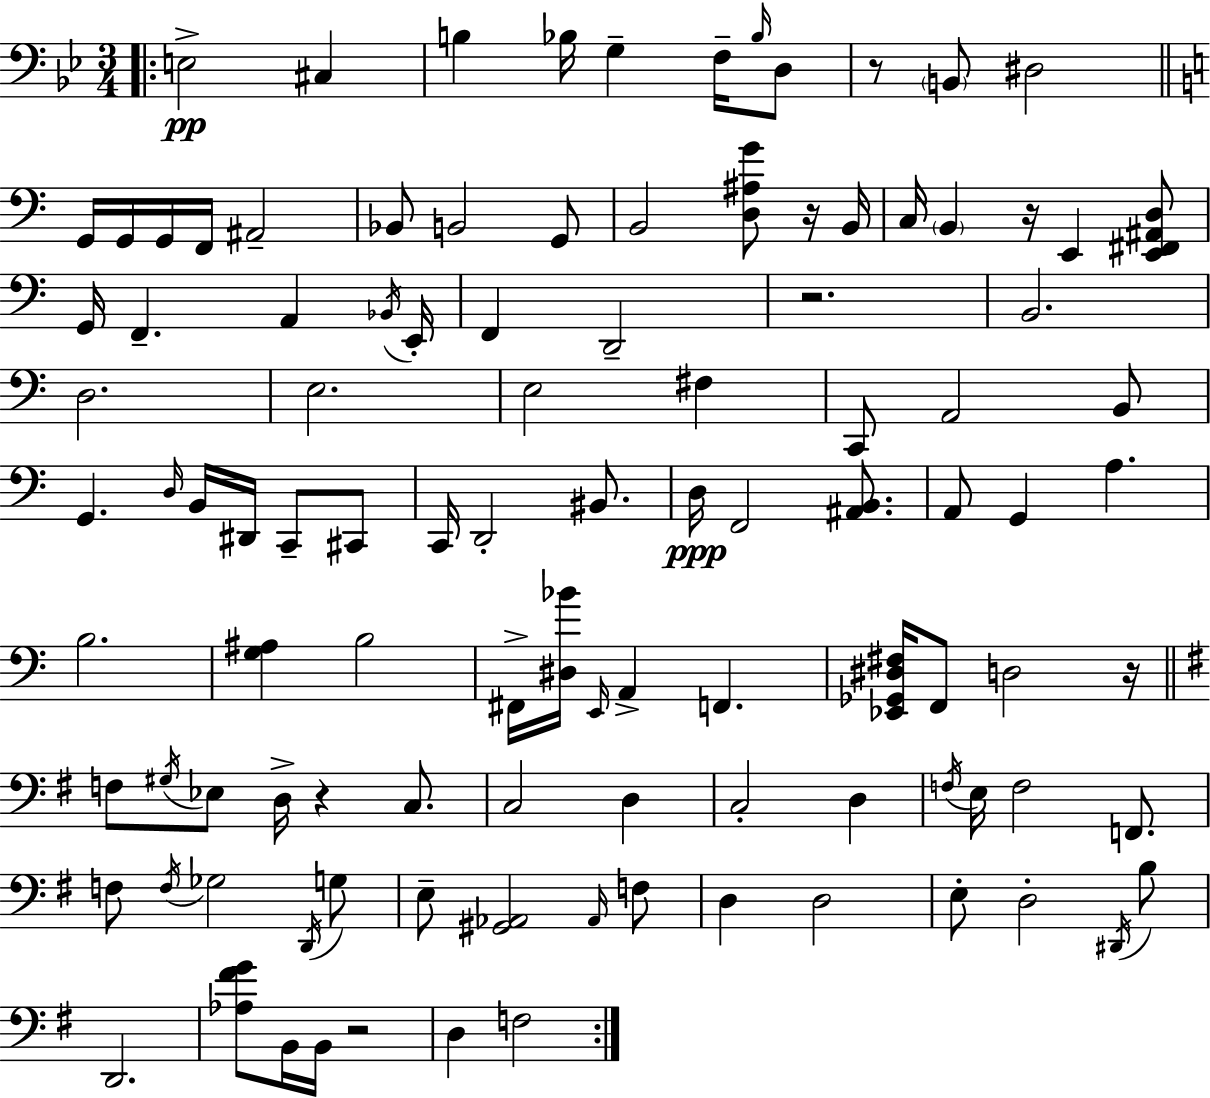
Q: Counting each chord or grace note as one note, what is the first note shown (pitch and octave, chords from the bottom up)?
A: E3